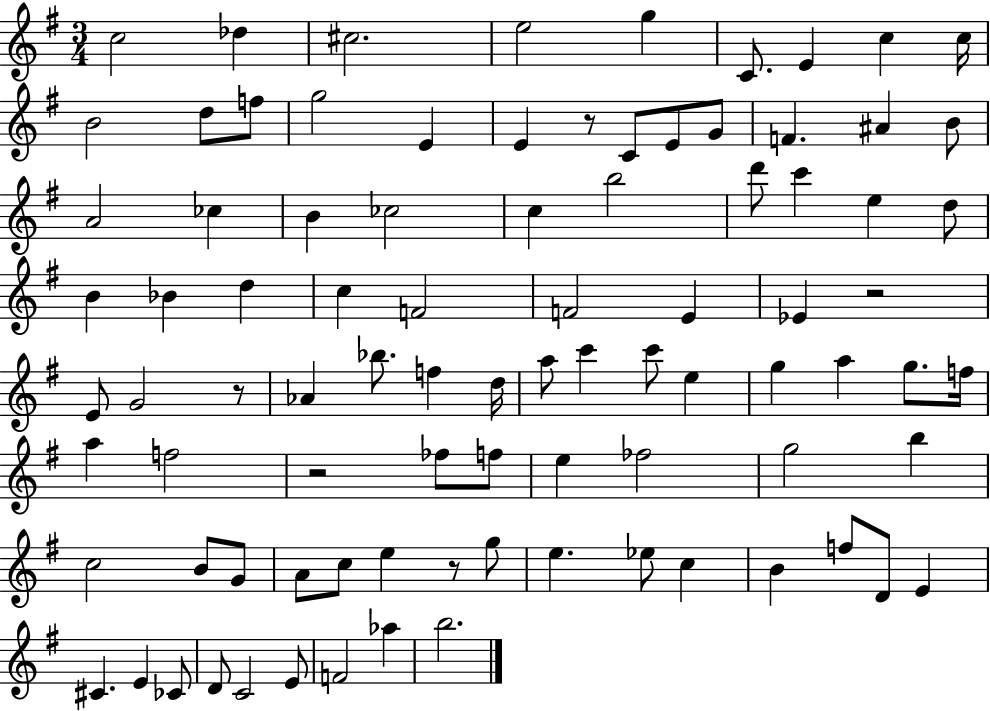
{
  \clef treble
  \numericTimeSignature
  \time 3/4
  \key g \major
  c''2 des''4 | cis''2. | e''2 g''4 | c'8. e'4 c''4 c''16 | \break b'2 d''8 f''8 | g''2 e'4 | e'4 r8 c'8 e'8 g'8 | f'4. ais'4 b'8 | \break a'2 ces''4 | b'4 ces''2 | c''4 b''2 | d'''8 c'''4 e''4 d''8 | \break b'4 bes'4 d''4 | c''4 f'2 | f'2 e'4 | ees'4 r2 | \break e'8 g'2 r8 | aes'4 bes''8. f''4 d''16 | a''8 c'''4 c'''8 e''4 | g''4 a''4 g''8. f''16 | \break a''4 f''2 | r2 fes''8 f''8 | e''4 fes''2 | g''2 b''4 | \break c''2 b'8 g'8 | a'8 c''8 e''4 r8 g''8 | e''4. ees''8 c''4 | b'4 f''8 d'8 e'4 | \break cis'4. e'4 ces'8 | d'8 c'2 e'8 | f'2 aes''4 | b''2. | \break \bar "|."
}